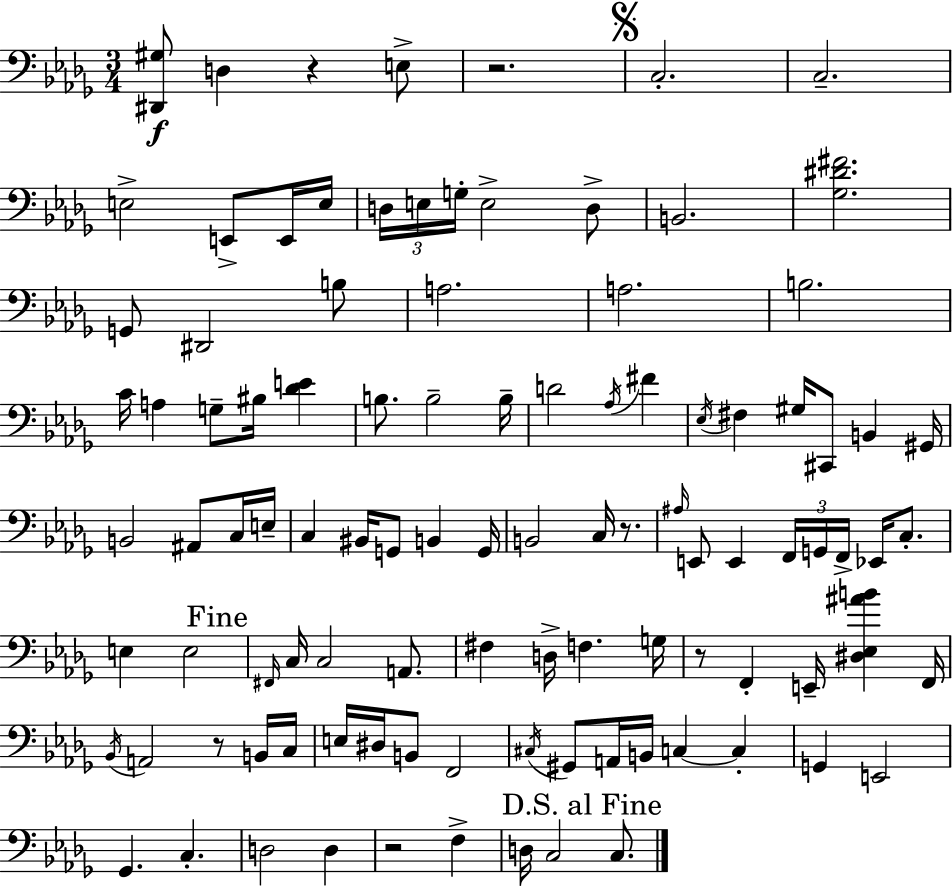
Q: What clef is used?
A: bass